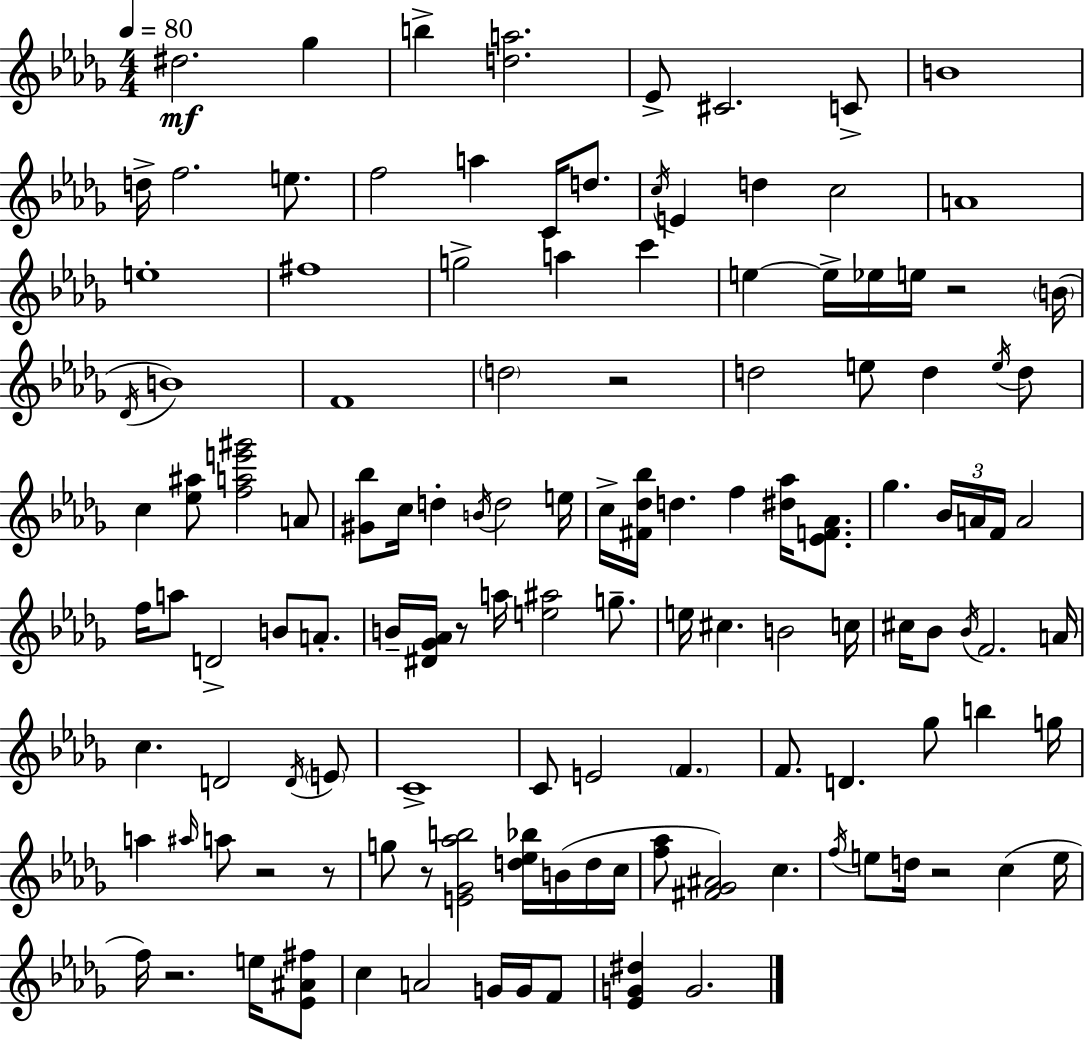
D#5/h. Gb5/q B5/q [D5,A5]/h. Eb4/e C#4/h. C4/e B4/w D5/s F5/h. E5/e. F5/h A5/q C4/s D5/e. {C5/s} E4/q D5/q C5/h A4/w E5/w F#5/w G5/h A5/q C6/q E5/q E5/s Eb5/s E5/s R/h B4/s {Db4/s} B4/w F4/w D5/h R/h D5/h E5/e D5/q {E5/s} D5/e C5/q [Eb5,A#5]/e [F5,A5,E6,G#6]/h A4/e [G#4,Bb5]/e C5/s D5/q {B4/s} D5/h E5/s C5/s [F#4,Db5,Bb5]/s D5/q. F5/q [D#5,Ab5]/s [Eb4,F4,Ab4]/e. Gb5/q. 3(Bb4/s A4/s F4/s) A4/h F5/s A5/e D4/h B4/e A4/e. B4/s [D#4,Gb4,Ab4]/s R/e A5/s [E5,A#5]/h G5/e. E5/s C#5/q. B4/h C5/s C#5/s Bb4/e {Bb4/s} F4/h. A4/s C5/q. D4/h {D4/s} E4/e C4/w C4/e E4/h F4/q. F4/e. D4/q. Gb5/e B5/q G5/s A5/q {A#5/s} A5/e R/h R/e G5/e R/e [E4,Gb4,Ab5,B5]/h [D5,Eb5,Bb5]/s B4/s D5/s C5/s [F5,Ab5]/e [F#4,Gb4,A#4]/h C5/q. {F5/s} E5/e D5/s R/h C5/q E5/s F5/s R/h. E5/s [Eb4,A#4,F#5]/e C5/q A4/h G4/s G4/s F4/e [Eb4,G4,D#5]/q G4/h.